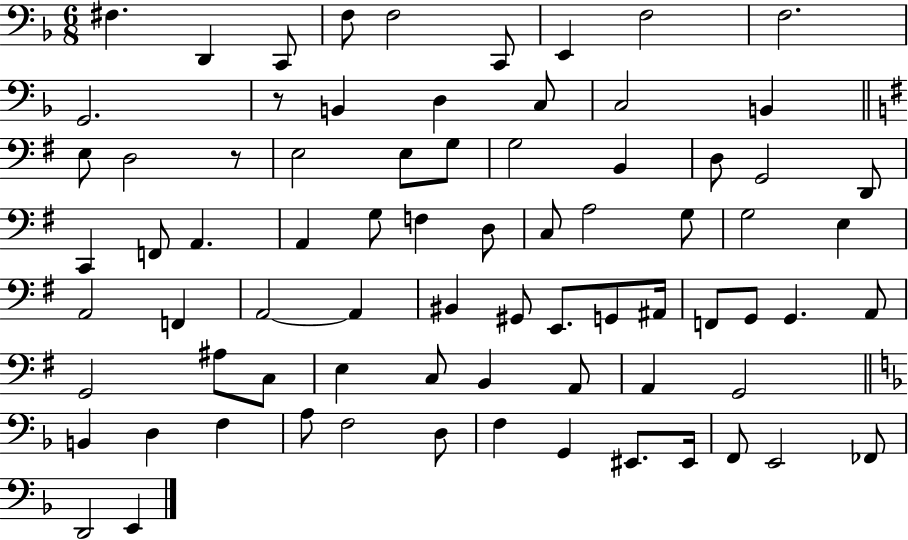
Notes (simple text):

F#3/q. D2/q C2/e F3/e F3/h C2/e E2/q F3/h F3/h. G2/h. R/e B2/q D3/q C3/e C3/h B2/q E3/e D3/h R/e E3/h E3/e G3/e G3/h B2/q D3/e G2/h D2/e C2/q F2/e A2/q. A2/q G3/e F3/q D3/e C3/e A3/h G3/e G3/h E3/q A2/h F2/q A2/h A2/q B#2/q G#2/e E2/e. G2/e A#2/s F2/e G2/e G2/q. A2/e G2/h A#3/e C3/e E3/q C3/e B2/q A2/e A2/q G2/h B2/q D3/q F3/q A3/e F3/h D3/e F3/q G2/q E#2/e. E#2/s F2/e E2/h Fb2/e D2/h E2/q